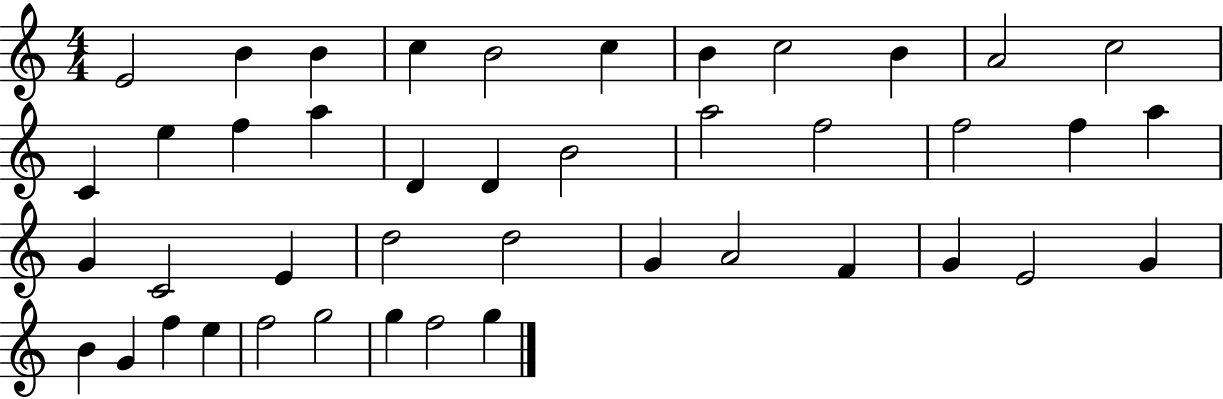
X:1
T:
M:4/4
L:1/8
K:C
E4 B2 B2 | c2 B4 c2 | B2 c4 B2 | A4 c4 |
C2 e2 f2 a2 | D2 D2 B4 | a4 f4 | f4 f2 a2 |
G2 C4 E2 | d4 d4 | G2 A4 F2 | G2 E4 G2 |
B2 G2 f2 e2 | f4 g4 | g2 f4 g2 |]